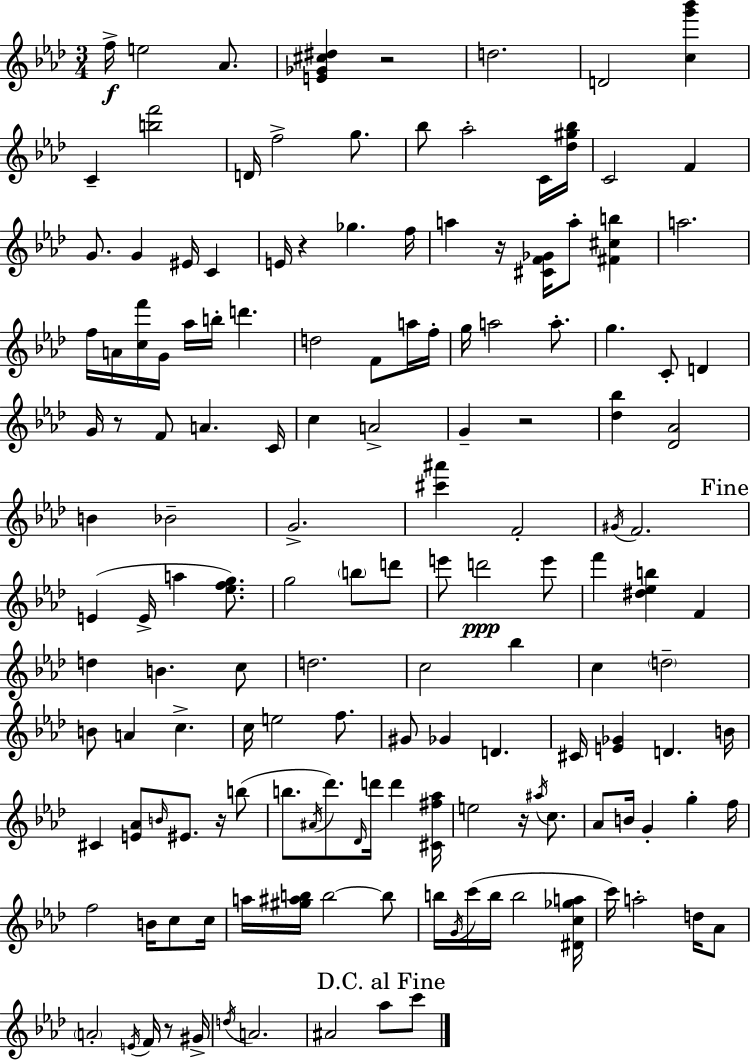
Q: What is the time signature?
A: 3/4